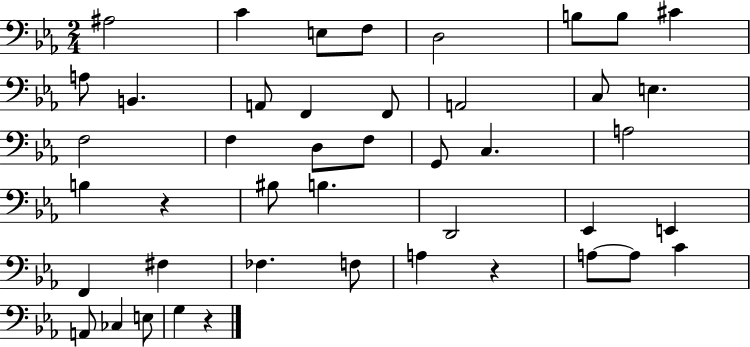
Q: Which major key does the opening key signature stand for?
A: Eb major